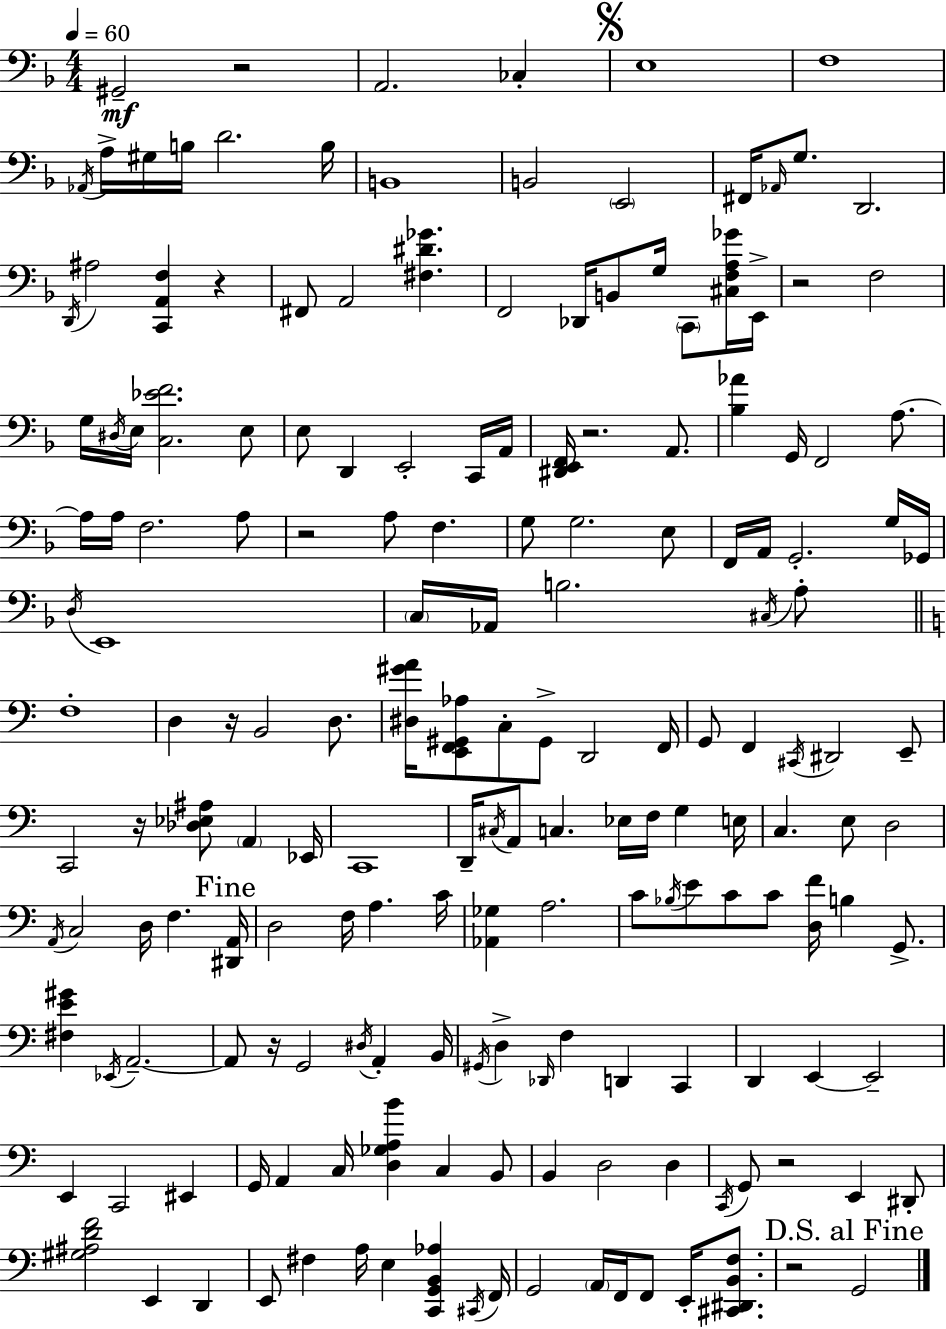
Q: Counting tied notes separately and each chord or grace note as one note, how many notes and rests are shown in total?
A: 179